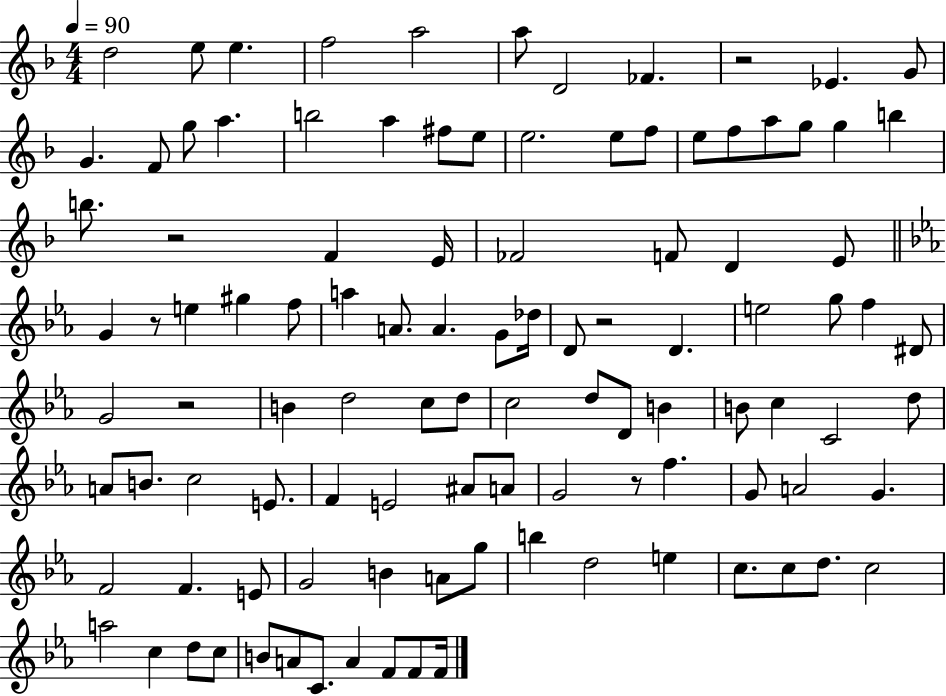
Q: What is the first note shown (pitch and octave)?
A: D5